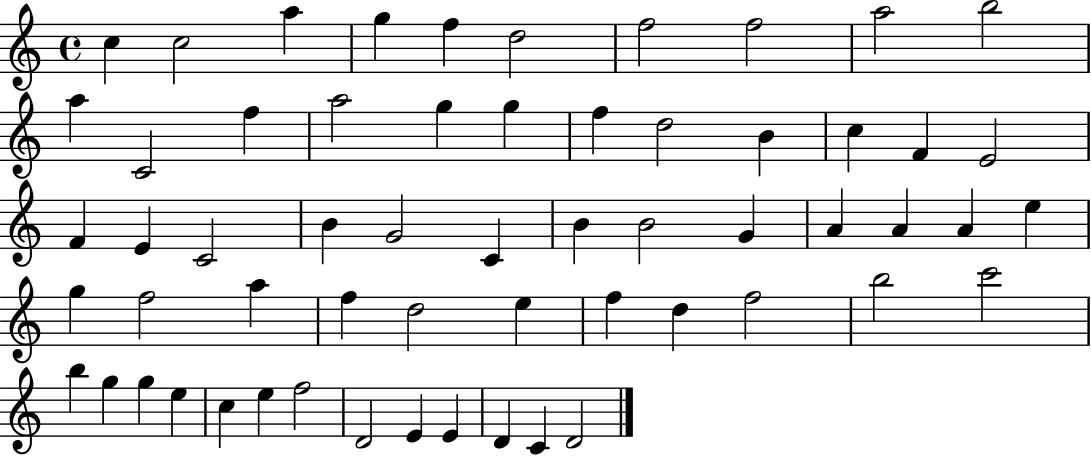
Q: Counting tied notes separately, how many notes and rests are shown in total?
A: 59